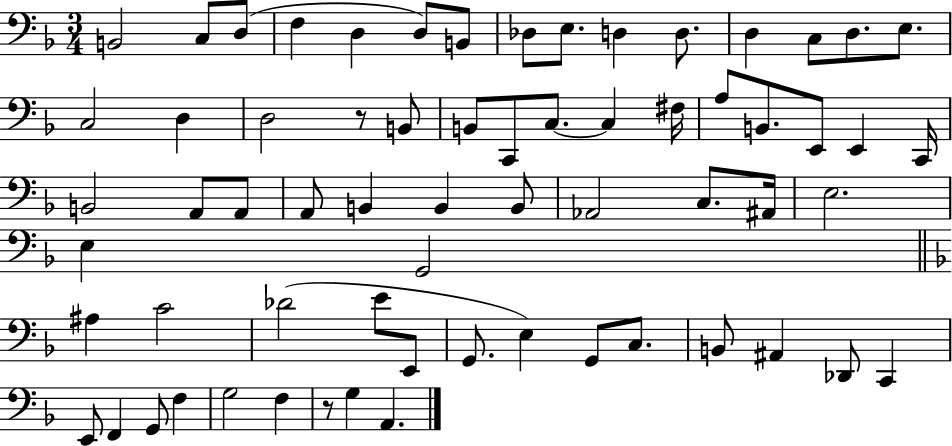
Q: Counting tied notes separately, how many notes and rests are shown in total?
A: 65